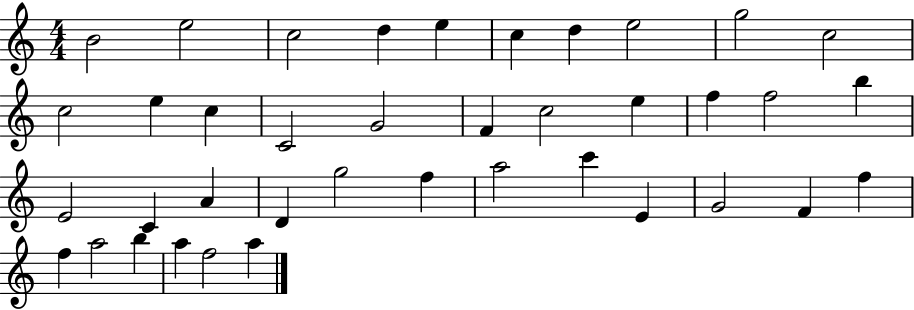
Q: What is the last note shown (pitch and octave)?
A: A5